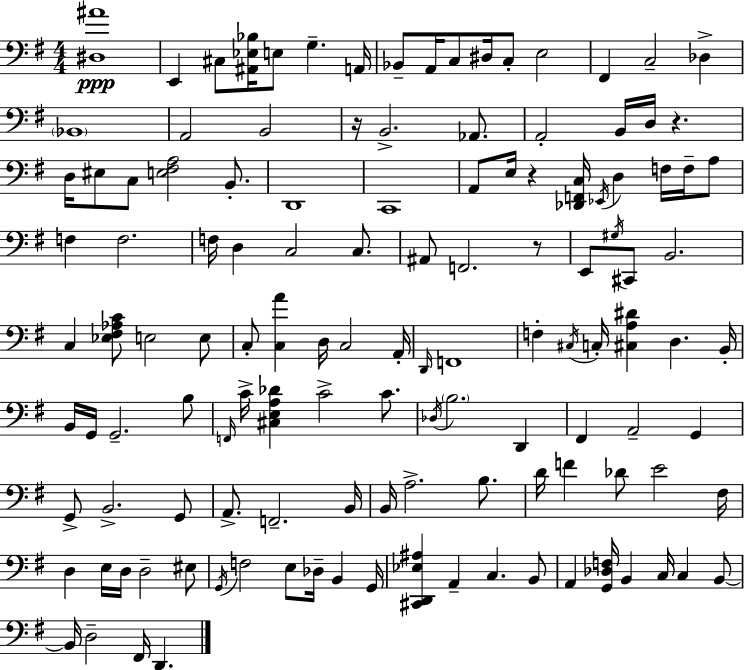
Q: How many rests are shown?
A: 4